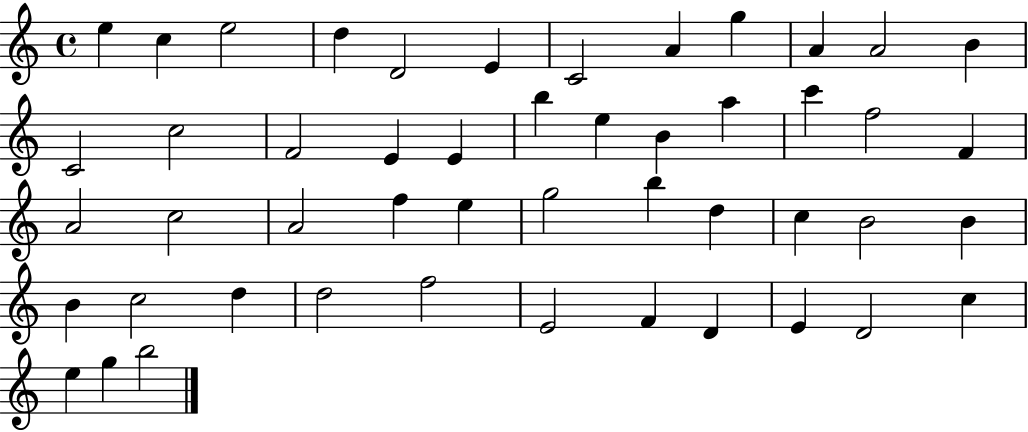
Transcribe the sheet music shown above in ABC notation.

X:1
T:
M:C
L:1/8
K:C
e2 c2 e4 | d2 D4 E2 | C4 A2 g2 | A2 A4 B2 |
C4 c4 | F4 E2 E2 | b2 e2 B2 a2 | c'2 f4 F2 |
A4 c4 | A4 f2 e2 | g4 b2 d2 | c2 B4 B2 |
B2 c4 d2 | d4 f4 | E4 F2 D2 | E2 D4 c2 |
e2 g2 b4 |]